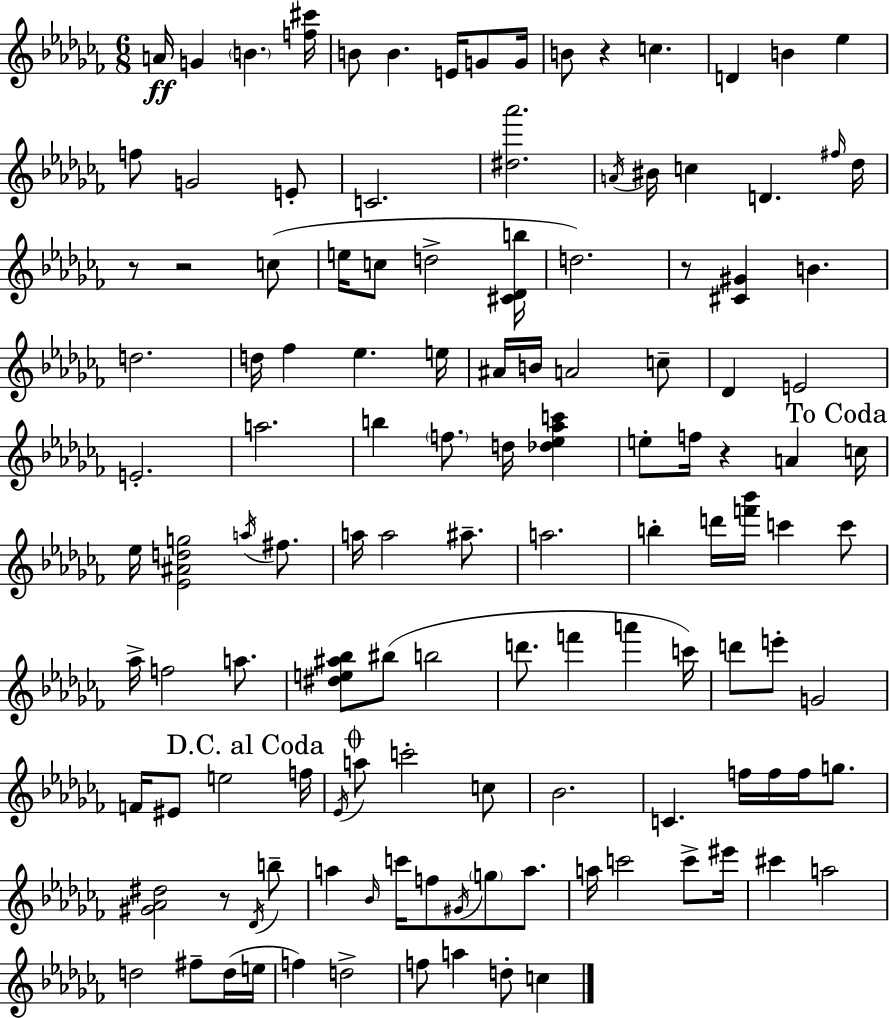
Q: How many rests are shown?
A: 6